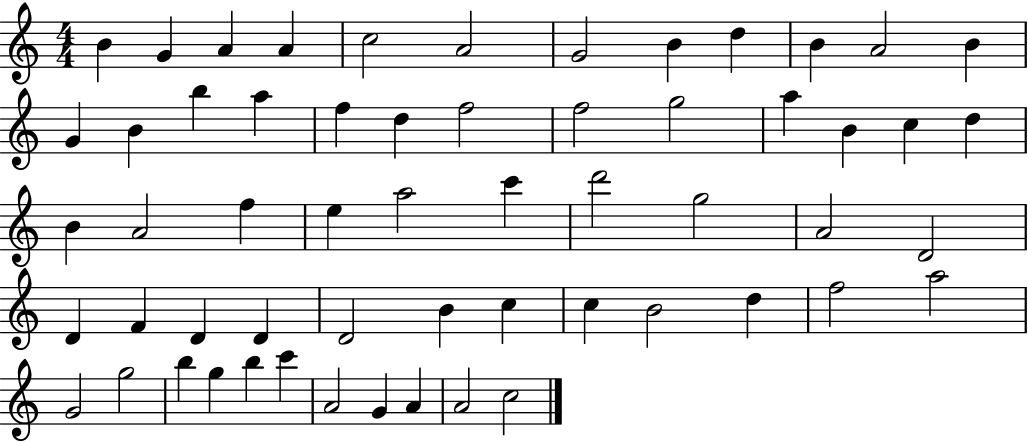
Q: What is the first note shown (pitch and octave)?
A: B4